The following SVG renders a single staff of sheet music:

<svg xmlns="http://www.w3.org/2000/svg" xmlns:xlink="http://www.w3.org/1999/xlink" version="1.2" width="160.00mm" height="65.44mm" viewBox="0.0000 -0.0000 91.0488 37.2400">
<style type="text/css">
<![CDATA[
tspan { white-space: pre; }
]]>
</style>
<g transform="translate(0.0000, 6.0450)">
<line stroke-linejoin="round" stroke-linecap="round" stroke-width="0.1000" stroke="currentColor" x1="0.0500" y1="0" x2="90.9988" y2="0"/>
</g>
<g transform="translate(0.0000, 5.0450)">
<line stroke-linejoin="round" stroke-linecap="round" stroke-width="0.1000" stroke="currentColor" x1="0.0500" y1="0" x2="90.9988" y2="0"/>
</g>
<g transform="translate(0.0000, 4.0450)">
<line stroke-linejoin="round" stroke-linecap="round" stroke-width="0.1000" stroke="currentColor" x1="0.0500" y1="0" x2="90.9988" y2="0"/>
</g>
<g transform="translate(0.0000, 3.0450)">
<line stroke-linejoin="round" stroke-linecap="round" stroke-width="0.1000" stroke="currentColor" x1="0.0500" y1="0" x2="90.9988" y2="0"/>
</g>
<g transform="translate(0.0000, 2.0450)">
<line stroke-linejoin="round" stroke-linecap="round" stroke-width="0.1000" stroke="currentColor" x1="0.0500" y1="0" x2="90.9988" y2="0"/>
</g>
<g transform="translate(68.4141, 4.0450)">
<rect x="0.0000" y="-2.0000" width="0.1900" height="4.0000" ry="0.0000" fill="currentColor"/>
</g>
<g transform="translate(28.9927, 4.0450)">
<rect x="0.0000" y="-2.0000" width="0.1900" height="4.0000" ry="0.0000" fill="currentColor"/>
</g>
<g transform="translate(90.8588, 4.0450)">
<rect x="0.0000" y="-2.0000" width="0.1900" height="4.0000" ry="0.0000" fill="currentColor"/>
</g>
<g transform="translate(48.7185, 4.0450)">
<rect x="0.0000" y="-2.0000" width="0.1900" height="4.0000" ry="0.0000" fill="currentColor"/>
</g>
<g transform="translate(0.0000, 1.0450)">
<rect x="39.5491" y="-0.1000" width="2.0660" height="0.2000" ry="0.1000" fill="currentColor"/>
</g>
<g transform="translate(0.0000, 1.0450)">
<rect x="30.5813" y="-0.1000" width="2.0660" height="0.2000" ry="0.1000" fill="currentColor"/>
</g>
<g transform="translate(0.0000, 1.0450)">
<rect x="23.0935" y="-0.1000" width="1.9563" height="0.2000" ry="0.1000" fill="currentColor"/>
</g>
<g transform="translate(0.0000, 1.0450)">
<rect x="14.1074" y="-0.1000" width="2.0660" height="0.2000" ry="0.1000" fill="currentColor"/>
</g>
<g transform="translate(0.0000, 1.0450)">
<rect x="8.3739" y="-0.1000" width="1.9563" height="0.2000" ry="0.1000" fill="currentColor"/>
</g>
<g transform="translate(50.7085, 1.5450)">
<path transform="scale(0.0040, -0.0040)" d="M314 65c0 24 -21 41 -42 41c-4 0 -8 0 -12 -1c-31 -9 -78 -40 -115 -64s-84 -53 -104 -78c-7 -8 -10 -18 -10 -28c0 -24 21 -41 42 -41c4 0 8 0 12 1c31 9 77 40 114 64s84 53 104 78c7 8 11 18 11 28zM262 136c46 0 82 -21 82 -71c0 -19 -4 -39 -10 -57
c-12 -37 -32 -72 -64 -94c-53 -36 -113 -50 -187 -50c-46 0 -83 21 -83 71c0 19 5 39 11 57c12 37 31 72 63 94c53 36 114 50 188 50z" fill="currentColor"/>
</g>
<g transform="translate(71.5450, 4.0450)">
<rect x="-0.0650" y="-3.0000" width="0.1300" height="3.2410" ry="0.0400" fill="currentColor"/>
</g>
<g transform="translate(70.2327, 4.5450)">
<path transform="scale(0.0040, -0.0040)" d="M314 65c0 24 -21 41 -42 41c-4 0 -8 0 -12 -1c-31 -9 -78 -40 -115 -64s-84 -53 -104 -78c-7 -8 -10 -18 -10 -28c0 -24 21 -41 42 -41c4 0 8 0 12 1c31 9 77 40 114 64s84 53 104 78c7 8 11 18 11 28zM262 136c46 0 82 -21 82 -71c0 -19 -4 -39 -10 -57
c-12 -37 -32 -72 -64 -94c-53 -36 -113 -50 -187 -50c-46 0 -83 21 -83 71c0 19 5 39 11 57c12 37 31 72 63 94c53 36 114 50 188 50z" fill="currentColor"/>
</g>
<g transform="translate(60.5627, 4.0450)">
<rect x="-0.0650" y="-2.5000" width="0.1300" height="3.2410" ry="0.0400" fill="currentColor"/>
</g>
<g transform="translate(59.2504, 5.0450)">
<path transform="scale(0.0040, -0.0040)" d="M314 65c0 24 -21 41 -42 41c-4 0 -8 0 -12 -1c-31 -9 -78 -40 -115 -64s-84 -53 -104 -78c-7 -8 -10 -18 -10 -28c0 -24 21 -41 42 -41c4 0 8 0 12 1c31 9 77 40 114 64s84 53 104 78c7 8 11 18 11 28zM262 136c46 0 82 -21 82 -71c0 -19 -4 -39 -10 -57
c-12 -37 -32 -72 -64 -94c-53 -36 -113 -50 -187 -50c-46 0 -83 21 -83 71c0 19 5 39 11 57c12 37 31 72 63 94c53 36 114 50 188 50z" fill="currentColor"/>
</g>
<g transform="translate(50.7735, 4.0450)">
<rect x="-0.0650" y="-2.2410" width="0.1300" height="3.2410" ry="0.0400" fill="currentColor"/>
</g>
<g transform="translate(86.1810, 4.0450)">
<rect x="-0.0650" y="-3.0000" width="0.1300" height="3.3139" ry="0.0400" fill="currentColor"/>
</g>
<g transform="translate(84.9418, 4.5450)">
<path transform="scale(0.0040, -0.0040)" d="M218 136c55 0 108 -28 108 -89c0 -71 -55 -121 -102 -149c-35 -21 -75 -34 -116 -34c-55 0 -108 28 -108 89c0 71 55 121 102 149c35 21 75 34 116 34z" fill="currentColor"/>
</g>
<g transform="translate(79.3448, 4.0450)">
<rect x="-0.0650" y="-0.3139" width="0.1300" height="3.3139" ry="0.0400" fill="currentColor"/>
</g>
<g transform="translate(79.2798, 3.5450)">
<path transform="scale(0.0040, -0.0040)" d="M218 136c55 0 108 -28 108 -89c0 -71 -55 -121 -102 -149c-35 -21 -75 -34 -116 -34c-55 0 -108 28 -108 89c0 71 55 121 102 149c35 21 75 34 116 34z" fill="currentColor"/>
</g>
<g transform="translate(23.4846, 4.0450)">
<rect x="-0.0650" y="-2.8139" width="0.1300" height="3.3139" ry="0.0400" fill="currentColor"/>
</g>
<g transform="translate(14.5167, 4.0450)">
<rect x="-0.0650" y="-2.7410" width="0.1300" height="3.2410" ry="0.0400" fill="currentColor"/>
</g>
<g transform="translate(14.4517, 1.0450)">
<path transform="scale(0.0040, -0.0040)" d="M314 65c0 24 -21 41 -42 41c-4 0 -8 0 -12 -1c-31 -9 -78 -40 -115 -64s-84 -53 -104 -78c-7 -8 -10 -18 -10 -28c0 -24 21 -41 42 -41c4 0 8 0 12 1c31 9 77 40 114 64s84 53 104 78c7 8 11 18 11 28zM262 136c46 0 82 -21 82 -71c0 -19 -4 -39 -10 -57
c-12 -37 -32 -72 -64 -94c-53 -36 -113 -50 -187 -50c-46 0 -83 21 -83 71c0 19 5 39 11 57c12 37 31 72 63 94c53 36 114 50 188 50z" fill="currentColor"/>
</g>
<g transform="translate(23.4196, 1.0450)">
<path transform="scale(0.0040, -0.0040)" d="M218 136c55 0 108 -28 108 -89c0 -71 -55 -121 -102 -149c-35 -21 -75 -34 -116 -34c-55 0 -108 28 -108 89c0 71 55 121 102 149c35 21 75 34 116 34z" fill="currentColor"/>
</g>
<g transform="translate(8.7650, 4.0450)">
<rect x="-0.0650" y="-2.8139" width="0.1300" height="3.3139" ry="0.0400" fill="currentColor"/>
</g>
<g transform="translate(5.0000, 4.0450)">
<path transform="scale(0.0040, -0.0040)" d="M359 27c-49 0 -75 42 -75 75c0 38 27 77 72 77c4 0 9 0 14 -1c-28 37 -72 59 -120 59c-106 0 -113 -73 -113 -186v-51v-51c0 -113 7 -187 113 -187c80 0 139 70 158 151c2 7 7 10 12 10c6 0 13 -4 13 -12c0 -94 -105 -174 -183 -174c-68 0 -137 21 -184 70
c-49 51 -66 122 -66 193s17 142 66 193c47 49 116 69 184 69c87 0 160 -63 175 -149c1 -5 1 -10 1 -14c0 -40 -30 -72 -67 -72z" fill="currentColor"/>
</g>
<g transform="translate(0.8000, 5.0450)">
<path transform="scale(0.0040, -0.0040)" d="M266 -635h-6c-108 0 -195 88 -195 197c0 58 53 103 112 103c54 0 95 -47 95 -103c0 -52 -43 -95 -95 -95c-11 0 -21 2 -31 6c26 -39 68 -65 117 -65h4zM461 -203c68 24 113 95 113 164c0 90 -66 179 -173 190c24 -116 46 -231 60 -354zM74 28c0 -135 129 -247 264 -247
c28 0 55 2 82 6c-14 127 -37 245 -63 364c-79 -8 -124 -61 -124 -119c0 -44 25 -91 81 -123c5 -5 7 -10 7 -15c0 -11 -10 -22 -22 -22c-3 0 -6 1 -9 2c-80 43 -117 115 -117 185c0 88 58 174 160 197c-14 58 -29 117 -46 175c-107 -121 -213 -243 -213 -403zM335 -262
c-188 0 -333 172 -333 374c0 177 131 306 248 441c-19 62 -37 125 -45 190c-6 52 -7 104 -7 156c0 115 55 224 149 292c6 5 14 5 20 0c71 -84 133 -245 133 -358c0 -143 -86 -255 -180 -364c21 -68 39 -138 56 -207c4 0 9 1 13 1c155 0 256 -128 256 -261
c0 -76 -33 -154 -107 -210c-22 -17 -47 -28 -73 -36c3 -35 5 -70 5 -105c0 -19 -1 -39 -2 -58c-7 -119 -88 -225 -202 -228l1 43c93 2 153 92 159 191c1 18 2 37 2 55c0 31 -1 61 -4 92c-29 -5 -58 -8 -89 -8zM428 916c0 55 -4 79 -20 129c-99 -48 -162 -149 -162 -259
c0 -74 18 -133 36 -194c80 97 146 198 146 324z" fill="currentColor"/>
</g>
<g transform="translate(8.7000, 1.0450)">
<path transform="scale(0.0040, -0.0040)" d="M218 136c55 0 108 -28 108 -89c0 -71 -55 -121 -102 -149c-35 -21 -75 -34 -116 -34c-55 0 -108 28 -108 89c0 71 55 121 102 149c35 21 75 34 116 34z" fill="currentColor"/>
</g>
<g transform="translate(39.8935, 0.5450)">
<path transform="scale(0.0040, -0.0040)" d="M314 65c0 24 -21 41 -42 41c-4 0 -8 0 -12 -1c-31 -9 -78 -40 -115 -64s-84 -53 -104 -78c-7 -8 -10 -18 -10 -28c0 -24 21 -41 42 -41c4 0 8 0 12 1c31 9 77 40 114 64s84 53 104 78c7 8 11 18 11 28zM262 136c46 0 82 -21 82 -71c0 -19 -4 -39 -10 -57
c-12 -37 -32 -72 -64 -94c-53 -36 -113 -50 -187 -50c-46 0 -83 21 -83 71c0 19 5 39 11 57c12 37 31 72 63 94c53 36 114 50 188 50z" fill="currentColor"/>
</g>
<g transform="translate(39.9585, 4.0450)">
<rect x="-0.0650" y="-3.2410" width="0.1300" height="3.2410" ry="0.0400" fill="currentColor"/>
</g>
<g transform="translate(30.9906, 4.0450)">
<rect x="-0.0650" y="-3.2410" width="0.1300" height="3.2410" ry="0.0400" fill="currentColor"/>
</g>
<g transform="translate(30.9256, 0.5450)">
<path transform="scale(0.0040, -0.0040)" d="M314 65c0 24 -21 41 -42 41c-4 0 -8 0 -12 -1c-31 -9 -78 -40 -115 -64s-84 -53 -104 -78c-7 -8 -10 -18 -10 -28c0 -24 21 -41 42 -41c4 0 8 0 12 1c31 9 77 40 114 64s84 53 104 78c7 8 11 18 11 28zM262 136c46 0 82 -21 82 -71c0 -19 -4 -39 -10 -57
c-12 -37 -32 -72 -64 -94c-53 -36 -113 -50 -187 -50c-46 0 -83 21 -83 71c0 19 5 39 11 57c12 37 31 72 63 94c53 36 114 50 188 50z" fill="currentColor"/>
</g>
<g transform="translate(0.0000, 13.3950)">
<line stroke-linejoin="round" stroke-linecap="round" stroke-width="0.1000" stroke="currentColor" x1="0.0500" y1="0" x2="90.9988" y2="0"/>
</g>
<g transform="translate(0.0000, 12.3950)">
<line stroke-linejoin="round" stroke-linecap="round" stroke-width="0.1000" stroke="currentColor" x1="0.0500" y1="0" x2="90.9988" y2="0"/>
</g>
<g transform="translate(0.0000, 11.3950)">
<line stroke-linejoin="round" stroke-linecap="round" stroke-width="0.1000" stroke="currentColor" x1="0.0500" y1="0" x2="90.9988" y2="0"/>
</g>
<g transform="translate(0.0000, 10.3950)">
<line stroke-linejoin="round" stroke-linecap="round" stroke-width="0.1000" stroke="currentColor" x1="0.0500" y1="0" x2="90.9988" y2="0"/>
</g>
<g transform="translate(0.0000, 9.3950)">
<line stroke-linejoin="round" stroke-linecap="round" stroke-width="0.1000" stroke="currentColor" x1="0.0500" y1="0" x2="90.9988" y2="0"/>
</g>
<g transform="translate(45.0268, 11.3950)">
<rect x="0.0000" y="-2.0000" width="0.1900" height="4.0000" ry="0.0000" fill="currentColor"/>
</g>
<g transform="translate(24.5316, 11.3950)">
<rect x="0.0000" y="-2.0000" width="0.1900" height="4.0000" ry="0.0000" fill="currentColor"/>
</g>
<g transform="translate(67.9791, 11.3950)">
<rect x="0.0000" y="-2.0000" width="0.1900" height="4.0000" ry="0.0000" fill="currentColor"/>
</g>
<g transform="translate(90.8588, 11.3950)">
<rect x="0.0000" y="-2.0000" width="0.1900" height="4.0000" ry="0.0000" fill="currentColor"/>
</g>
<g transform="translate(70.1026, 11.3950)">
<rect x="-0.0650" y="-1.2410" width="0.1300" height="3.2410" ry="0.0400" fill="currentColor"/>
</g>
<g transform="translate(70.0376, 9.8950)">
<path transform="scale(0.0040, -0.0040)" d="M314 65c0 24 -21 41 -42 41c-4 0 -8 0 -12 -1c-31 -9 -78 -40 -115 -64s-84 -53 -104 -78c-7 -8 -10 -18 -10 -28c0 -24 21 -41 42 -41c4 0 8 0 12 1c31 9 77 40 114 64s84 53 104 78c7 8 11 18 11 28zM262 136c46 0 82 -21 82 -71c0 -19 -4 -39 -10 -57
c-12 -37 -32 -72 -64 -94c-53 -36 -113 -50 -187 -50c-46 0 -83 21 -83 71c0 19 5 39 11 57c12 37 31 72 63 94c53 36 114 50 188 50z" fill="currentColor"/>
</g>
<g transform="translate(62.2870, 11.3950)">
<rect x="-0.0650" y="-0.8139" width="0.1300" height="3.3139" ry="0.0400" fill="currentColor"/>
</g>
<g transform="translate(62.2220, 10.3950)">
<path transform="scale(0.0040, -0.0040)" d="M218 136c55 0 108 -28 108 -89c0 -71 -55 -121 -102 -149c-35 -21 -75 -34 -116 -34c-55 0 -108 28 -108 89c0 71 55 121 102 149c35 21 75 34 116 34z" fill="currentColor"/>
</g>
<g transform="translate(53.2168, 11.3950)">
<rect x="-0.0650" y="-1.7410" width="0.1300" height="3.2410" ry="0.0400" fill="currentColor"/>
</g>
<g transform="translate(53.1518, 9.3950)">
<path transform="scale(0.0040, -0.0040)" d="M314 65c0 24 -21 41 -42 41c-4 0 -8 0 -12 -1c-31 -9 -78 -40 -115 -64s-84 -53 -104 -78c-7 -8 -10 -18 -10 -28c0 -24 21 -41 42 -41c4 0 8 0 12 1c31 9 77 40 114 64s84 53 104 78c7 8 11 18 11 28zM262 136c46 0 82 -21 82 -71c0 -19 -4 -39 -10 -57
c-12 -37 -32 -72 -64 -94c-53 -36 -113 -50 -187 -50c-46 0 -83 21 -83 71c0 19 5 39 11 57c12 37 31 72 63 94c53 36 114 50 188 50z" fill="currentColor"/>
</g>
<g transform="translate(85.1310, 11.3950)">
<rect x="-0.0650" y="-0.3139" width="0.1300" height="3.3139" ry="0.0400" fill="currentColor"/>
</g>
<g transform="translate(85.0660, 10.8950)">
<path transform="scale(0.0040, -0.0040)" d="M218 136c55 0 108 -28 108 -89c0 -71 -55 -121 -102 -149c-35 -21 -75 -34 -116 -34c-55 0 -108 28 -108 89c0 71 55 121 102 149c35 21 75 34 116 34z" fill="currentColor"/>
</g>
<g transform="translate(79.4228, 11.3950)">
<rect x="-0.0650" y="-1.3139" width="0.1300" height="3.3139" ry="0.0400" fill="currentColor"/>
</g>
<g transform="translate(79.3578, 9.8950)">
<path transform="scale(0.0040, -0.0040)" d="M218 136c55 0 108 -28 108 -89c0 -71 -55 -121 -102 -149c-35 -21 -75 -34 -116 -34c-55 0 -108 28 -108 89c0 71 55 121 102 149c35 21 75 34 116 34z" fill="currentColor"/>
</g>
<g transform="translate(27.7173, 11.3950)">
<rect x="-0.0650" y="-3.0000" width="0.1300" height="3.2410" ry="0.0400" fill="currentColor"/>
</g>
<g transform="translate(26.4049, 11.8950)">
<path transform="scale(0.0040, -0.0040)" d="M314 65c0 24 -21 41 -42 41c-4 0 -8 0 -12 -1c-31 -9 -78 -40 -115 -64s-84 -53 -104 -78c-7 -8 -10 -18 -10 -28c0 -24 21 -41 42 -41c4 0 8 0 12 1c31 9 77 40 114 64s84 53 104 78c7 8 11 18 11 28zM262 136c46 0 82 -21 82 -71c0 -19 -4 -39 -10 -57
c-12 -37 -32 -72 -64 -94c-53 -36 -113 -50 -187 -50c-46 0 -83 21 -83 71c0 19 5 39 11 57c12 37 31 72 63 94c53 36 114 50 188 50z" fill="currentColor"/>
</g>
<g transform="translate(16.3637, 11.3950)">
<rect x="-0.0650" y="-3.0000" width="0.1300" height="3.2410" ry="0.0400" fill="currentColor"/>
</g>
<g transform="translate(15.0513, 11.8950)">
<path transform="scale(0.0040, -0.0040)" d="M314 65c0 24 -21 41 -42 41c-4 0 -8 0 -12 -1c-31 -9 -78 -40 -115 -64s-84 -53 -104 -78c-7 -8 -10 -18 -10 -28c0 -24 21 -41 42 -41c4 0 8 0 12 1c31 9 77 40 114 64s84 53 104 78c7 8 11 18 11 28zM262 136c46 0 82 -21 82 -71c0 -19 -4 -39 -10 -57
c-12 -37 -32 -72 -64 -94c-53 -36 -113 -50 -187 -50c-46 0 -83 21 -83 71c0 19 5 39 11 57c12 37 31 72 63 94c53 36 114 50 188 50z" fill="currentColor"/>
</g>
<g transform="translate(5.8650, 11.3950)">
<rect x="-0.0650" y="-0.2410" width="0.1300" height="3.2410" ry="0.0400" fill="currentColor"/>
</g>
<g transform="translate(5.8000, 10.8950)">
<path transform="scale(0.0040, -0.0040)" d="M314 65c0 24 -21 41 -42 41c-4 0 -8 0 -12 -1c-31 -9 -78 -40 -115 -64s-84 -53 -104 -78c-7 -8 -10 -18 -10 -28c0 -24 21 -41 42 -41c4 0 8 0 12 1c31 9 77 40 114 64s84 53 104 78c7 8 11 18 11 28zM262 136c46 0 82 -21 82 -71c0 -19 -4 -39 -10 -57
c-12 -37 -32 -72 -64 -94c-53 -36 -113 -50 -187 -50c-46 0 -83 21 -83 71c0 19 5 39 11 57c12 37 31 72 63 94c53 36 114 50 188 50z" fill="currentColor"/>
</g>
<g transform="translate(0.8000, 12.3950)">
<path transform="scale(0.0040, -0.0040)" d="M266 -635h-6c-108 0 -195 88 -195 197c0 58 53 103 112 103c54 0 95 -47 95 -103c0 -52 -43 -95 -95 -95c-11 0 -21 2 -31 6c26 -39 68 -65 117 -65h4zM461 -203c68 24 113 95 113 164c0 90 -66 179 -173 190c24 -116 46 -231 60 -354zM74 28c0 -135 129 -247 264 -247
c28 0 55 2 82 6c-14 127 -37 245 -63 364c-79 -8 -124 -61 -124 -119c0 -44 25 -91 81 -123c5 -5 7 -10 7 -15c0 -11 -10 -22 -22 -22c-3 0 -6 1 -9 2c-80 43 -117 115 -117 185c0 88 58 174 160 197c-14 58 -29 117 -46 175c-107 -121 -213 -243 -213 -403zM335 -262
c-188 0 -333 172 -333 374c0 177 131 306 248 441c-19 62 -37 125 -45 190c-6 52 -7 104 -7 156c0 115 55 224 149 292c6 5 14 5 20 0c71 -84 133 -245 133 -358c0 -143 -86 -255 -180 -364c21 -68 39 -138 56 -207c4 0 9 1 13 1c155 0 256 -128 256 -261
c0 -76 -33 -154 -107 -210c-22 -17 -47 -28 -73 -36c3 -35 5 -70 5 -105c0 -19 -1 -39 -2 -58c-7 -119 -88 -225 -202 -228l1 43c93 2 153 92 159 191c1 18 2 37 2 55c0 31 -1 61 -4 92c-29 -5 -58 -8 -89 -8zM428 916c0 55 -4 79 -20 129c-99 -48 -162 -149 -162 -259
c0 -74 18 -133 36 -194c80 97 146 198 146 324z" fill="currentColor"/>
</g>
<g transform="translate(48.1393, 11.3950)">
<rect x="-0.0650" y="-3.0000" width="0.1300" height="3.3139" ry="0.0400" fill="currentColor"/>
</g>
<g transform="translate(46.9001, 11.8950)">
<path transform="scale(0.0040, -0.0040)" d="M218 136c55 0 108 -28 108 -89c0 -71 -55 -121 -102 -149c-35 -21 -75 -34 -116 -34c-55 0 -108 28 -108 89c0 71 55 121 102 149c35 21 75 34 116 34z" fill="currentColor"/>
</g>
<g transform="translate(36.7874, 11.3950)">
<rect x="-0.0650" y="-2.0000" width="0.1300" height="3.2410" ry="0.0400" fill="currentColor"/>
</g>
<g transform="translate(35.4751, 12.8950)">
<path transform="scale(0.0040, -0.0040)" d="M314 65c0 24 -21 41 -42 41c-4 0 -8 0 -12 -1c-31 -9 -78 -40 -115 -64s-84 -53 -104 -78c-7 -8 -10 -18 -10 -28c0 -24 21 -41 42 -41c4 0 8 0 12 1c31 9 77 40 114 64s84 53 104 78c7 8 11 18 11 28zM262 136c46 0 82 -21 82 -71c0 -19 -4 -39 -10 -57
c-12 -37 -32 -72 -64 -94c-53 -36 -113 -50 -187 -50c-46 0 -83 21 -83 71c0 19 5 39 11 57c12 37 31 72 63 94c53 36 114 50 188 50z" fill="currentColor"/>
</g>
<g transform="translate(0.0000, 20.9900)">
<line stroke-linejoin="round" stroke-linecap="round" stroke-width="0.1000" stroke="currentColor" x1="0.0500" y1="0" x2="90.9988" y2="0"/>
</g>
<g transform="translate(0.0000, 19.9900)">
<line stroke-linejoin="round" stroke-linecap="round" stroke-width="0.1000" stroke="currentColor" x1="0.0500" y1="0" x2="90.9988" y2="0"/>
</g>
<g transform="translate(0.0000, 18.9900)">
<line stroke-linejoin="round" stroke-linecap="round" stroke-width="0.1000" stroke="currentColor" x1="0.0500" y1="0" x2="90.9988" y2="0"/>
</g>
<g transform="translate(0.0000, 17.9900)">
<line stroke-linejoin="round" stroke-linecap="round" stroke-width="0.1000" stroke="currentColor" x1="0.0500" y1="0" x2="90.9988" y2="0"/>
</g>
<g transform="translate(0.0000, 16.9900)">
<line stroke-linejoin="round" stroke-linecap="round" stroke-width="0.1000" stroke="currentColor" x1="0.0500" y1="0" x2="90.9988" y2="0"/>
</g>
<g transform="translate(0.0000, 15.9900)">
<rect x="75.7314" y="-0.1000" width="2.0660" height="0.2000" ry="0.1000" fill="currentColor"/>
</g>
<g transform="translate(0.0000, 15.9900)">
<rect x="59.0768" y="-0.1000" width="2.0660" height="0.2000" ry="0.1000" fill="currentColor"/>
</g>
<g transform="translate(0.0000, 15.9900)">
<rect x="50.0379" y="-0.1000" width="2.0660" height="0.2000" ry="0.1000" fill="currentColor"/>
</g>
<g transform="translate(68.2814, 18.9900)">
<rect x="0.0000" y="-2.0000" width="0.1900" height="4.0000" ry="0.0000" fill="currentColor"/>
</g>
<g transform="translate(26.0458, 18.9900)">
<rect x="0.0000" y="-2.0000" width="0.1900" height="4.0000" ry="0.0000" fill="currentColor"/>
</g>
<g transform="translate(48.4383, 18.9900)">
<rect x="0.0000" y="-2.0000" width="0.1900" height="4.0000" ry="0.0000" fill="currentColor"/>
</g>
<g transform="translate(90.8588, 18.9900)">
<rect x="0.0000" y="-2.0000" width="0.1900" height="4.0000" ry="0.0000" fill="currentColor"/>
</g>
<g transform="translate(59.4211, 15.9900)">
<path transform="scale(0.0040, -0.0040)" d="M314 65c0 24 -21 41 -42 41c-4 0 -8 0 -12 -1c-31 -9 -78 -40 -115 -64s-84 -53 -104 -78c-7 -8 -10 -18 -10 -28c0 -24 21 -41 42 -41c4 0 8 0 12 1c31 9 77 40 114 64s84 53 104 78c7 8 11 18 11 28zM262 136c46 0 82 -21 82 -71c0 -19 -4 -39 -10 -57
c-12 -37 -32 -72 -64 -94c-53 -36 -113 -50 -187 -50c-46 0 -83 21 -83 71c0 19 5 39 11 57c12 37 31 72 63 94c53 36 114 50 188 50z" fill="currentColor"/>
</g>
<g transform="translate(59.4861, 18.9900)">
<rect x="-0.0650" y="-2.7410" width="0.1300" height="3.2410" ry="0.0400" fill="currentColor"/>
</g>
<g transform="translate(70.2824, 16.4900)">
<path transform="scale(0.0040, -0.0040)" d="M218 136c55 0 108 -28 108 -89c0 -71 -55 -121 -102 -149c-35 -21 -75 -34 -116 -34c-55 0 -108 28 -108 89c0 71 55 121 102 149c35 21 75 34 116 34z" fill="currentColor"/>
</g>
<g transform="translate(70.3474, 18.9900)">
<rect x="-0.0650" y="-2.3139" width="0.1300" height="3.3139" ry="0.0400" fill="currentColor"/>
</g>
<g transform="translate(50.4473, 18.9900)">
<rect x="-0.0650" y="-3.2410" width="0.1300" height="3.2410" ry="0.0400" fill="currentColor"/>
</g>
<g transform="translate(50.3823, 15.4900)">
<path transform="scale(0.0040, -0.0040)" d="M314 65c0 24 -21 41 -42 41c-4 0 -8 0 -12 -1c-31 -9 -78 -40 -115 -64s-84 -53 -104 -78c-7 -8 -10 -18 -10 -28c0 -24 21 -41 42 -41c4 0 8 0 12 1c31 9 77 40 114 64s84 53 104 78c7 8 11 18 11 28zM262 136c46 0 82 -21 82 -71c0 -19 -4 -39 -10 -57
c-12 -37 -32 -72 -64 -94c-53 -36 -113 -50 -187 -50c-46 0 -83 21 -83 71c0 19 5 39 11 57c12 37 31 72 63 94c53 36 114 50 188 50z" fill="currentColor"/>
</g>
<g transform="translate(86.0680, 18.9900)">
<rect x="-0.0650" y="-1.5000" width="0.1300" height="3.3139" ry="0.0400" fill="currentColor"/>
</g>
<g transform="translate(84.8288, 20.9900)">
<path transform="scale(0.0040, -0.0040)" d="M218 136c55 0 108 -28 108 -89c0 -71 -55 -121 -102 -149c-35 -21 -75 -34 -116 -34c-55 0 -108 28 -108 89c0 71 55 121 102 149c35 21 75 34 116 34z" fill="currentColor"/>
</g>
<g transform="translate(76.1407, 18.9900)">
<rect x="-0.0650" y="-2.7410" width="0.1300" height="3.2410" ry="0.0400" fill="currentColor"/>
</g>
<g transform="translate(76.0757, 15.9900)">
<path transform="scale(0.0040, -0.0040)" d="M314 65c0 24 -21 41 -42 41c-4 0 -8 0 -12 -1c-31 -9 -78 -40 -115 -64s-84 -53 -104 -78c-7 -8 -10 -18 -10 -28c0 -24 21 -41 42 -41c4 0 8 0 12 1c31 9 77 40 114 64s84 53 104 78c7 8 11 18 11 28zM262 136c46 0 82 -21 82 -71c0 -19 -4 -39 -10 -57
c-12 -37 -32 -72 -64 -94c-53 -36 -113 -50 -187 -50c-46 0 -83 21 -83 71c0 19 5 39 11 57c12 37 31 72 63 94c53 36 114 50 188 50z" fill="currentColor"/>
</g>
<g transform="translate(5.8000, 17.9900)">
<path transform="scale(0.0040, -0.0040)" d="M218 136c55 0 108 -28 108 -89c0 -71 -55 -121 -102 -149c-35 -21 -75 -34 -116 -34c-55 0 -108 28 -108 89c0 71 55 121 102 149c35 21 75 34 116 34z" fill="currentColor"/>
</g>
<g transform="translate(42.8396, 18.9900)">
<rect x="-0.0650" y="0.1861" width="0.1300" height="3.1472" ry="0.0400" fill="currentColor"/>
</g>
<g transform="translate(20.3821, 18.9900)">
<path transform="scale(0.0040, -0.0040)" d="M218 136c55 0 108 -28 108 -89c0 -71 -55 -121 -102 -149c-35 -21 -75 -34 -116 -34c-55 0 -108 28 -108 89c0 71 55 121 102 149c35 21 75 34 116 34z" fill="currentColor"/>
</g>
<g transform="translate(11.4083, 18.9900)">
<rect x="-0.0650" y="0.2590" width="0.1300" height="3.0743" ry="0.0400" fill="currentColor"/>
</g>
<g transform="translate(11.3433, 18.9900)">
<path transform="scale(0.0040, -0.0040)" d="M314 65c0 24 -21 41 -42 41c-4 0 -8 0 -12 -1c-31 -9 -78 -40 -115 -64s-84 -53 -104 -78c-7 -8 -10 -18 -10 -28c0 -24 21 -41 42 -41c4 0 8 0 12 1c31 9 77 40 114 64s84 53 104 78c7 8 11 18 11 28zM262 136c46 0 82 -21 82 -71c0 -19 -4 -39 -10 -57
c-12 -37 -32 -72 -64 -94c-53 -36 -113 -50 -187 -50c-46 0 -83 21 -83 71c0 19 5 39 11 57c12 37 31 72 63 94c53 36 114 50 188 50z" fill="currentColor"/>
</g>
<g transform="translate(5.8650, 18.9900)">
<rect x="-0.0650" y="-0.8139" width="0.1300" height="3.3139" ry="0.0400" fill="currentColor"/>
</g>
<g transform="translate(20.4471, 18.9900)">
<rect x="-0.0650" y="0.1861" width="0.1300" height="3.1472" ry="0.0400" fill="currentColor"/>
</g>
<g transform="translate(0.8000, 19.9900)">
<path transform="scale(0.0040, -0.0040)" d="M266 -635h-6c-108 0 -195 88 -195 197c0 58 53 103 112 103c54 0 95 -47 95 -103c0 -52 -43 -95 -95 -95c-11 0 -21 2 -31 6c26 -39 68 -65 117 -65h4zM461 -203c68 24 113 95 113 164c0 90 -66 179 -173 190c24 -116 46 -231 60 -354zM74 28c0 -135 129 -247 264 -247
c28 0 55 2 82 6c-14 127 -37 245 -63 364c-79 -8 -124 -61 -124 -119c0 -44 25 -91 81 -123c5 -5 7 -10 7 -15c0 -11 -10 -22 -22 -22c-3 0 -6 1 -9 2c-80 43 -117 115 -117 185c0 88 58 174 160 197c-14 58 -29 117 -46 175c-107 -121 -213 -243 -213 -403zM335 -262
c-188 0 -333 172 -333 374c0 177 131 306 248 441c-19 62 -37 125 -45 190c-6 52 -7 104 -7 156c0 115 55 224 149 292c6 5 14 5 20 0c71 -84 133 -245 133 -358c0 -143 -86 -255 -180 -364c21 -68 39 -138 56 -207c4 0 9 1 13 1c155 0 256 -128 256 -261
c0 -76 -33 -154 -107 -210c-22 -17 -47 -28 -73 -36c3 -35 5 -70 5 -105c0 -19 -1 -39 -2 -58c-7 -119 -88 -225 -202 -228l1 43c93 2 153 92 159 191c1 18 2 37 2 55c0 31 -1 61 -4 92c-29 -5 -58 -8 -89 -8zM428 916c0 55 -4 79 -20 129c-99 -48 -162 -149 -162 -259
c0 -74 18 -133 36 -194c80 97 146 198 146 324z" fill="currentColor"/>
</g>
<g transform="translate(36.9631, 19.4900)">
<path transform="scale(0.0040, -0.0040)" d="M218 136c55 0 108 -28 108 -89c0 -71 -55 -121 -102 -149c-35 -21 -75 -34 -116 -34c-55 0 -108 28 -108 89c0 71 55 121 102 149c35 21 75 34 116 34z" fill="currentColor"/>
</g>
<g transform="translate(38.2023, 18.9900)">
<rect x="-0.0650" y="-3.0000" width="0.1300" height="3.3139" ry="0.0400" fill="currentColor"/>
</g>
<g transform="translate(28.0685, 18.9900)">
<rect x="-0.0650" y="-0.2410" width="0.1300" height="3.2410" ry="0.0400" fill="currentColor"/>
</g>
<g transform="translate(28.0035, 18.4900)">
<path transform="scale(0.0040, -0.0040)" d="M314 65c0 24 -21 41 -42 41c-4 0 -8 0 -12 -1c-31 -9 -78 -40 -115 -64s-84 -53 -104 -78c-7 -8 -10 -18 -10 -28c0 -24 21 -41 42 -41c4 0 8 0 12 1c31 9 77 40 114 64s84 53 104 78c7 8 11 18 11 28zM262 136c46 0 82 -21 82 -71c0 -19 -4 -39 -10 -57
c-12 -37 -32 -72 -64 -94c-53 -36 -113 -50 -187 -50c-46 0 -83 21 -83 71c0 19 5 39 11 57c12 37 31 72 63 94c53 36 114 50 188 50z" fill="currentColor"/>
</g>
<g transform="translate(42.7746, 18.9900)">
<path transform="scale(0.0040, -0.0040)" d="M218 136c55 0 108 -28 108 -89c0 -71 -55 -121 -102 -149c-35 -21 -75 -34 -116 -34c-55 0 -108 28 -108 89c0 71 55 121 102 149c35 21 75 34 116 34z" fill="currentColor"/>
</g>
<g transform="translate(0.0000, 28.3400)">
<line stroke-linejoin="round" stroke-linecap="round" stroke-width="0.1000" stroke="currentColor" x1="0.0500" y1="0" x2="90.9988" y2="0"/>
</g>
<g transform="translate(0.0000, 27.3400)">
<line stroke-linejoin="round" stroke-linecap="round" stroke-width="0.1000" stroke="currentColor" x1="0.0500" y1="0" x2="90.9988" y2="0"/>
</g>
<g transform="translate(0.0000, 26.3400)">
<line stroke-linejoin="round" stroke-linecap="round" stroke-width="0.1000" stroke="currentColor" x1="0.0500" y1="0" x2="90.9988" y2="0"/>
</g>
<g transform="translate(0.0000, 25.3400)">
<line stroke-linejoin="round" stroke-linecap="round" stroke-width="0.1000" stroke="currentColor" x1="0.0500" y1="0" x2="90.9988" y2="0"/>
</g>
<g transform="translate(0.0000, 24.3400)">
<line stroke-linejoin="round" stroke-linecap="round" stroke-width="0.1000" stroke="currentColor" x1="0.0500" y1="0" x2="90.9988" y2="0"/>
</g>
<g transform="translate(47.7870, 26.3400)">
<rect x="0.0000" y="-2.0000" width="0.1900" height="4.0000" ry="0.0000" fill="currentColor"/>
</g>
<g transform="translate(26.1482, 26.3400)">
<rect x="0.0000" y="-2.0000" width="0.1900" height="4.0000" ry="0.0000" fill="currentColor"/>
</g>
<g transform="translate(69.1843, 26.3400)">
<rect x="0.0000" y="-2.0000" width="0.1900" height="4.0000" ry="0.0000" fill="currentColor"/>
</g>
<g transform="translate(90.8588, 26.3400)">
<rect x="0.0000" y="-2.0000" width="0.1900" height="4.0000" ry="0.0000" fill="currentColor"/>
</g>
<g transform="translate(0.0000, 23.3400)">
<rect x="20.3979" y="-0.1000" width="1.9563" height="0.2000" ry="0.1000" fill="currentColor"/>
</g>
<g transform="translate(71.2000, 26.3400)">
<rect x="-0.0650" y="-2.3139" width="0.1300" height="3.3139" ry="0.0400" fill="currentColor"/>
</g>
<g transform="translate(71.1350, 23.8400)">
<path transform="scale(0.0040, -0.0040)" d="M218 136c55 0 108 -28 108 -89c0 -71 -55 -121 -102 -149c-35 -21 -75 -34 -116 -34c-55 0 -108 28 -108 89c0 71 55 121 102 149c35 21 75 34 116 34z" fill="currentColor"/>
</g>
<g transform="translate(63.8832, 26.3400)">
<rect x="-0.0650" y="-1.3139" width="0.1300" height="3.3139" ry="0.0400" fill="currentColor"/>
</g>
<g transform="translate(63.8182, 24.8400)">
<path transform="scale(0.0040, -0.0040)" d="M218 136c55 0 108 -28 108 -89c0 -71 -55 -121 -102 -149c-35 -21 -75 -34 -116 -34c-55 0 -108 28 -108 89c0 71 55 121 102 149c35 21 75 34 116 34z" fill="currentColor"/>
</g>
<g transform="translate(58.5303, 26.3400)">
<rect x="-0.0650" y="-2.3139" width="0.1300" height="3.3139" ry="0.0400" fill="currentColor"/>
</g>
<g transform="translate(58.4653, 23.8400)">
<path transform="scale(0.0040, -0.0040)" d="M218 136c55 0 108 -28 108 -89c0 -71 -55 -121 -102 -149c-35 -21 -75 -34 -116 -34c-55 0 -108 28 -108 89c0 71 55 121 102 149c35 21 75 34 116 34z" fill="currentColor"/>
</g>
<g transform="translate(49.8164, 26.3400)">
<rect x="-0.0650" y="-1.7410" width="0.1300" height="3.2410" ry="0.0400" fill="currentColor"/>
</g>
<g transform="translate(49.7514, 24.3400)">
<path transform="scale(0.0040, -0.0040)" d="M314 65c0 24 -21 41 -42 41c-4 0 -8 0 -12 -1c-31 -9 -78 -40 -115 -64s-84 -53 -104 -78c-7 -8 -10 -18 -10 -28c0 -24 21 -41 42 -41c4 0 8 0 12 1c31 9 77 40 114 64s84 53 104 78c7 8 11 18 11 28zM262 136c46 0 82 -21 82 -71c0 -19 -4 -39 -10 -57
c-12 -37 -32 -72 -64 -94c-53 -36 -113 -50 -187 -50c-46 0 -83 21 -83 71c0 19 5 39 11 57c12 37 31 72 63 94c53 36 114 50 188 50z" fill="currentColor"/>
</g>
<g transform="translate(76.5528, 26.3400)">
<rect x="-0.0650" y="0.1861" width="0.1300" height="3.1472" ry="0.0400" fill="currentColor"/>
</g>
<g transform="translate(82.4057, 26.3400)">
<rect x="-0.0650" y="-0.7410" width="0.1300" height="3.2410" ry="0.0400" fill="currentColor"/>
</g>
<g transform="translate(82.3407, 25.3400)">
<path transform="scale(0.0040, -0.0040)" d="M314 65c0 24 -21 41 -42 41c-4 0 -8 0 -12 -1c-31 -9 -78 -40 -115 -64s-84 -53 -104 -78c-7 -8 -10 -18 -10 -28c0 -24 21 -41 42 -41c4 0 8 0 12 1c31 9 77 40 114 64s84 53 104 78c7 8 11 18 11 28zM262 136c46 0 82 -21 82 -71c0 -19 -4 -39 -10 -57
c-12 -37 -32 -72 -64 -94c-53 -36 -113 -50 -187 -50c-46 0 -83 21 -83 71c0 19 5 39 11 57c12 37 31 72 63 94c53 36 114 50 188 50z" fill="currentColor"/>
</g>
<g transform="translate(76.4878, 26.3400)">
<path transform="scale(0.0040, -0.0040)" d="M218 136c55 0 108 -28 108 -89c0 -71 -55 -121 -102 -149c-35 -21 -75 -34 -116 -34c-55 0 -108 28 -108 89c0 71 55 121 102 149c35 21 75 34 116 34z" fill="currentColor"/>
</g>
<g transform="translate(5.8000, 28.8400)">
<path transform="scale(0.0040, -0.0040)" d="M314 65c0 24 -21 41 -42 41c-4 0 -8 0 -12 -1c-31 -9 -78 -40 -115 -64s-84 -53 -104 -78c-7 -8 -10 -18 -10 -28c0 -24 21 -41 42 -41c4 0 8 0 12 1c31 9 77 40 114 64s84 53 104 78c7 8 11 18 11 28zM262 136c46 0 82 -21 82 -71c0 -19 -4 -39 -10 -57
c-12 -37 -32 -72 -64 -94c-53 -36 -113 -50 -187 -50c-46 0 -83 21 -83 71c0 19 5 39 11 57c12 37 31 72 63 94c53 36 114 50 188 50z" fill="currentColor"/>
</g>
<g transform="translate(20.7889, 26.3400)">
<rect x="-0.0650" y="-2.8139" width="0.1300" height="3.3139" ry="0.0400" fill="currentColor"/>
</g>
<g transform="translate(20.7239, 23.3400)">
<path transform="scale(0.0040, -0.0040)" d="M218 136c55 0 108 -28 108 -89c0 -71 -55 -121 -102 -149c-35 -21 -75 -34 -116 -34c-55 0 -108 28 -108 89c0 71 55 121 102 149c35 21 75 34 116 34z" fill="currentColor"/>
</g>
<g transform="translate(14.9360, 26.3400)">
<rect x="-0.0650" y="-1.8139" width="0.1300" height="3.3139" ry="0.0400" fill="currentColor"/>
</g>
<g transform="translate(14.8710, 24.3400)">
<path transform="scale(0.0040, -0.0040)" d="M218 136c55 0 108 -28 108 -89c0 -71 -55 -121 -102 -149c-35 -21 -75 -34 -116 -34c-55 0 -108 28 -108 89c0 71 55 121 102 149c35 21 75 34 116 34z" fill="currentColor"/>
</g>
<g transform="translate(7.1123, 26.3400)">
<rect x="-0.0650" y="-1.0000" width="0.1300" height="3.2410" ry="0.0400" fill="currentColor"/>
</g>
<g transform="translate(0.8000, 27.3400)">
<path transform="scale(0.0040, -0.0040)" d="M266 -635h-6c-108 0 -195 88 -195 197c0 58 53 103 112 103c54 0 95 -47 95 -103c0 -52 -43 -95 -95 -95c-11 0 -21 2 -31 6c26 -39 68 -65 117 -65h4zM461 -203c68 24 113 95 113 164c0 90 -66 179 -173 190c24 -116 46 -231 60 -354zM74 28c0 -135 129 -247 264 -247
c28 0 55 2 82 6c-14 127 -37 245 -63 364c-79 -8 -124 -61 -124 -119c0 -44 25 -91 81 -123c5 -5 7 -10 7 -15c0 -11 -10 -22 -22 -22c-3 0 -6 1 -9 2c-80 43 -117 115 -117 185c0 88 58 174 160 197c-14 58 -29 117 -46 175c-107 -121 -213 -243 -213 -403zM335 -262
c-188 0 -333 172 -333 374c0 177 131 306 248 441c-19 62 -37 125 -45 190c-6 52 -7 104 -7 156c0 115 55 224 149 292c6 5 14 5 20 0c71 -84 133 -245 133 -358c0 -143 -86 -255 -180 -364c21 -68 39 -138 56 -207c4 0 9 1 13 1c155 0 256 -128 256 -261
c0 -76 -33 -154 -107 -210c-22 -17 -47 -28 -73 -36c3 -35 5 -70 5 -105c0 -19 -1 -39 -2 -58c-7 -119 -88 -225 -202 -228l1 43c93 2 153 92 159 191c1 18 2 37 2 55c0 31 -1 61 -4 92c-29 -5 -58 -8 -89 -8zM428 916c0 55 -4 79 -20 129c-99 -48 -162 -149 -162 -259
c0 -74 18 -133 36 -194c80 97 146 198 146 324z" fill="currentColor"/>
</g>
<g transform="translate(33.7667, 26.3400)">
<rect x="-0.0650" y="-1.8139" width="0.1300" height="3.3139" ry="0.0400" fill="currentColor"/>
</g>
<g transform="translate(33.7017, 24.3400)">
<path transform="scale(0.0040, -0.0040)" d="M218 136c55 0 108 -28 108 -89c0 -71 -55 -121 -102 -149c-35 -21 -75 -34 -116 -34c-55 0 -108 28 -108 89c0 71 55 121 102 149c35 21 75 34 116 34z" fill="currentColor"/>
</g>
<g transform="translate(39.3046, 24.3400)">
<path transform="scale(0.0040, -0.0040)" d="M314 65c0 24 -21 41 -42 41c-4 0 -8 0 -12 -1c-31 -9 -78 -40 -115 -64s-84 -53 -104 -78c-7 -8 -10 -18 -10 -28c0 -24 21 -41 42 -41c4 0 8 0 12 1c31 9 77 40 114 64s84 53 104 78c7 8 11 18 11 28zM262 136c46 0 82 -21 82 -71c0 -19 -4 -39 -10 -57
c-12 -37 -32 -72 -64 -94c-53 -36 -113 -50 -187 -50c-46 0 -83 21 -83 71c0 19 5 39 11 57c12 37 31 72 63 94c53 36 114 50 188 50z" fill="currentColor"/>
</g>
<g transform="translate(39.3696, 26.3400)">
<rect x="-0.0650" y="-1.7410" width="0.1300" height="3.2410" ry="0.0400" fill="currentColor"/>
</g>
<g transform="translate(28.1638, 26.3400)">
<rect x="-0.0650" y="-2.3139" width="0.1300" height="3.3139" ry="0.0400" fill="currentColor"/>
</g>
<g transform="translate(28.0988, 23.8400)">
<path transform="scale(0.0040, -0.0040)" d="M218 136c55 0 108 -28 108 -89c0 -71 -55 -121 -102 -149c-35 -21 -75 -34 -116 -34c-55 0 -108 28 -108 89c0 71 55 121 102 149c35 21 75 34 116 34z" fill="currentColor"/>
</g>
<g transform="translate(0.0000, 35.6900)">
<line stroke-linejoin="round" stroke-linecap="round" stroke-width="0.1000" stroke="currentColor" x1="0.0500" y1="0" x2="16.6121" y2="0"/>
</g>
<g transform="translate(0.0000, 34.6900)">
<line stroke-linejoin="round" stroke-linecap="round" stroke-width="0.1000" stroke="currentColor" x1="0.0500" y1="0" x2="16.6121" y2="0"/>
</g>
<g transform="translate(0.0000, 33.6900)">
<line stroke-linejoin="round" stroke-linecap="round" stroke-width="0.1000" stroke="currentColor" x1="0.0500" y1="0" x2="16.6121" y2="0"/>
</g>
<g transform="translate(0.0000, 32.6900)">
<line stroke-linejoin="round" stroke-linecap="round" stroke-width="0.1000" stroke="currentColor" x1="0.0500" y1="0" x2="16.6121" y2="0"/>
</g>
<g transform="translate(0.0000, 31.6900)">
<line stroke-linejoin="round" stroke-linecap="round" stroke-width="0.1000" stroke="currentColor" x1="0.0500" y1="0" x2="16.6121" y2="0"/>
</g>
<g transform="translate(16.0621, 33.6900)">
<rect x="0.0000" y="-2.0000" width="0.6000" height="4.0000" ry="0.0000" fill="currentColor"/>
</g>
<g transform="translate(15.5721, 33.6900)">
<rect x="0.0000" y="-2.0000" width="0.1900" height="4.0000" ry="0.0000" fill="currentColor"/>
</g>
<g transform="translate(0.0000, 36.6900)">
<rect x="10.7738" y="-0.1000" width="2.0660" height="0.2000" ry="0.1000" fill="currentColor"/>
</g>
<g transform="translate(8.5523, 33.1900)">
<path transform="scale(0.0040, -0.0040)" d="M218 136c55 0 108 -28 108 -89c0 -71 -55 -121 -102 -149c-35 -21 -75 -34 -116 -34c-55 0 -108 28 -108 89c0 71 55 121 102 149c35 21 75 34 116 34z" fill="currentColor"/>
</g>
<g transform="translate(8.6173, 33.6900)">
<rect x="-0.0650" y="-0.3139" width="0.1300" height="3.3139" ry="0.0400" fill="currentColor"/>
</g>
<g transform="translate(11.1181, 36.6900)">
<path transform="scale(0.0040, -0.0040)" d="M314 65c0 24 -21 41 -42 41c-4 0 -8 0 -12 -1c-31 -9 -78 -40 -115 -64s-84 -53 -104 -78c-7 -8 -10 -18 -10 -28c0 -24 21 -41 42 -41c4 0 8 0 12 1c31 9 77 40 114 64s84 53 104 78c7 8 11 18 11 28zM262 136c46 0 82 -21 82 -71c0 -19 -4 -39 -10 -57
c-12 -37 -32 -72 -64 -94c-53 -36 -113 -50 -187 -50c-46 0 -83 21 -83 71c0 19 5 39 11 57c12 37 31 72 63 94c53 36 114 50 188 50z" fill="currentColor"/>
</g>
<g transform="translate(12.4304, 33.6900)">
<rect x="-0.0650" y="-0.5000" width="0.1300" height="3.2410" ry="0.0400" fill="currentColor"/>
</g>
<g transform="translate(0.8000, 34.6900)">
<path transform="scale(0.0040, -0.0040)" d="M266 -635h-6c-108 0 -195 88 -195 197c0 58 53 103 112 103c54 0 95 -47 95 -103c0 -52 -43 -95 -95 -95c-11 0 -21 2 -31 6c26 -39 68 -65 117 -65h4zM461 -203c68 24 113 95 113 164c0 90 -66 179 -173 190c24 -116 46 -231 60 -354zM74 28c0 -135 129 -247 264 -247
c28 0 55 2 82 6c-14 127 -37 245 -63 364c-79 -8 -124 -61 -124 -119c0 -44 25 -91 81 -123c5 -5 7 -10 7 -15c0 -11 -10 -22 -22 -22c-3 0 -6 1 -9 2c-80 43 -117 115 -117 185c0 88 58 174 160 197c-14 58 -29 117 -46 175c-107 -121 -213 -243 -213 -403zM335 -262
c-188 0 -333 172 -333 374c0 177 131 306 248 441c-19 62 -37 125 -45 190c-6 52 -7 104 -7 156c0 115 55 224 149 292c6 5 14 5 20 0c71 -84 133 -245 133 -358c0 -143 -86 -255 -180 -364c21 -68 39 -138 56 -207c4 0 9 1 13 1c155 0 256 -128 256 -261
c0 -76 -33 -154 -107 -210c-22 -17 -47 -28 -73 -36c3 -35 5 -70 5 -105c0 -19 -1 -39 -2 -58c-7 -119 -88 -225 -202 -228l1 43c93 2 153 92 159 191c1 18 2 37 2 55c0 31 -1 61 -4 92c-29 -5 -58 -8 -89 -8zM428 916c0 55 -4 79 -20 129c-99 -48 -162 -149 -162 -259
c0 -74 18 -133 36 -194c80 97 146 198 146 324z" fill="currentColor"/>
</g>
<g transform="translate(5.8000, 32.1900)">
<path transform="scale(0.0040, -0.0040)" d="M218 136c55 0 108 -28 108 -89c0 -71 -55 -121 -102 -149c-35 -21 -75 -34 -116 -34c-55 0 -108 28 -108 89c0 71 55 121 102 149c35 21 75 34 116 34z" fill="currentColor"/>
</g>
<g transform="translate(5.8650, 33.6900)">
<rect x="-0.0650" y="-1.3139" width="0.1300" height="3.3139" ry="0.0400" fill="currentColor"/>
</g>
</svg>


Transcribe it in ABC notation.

X:1
T:
M:C
L:1/8
K:C
a2 a4 a2 | b4 b4 | g4 G4 | A4 c2 A2 |
c4 A4 | A4 F4 | A2 f4 d2 | e4 e2 c2 |
d2 B4 B2 | c4 A2 B2 | b4 a4 | g2 a4 E2 |
D4 f2 a2 | g2 f2 f4 | f4 g2 e2 | g2 B2 d4 |
e2 c2 C4 |]